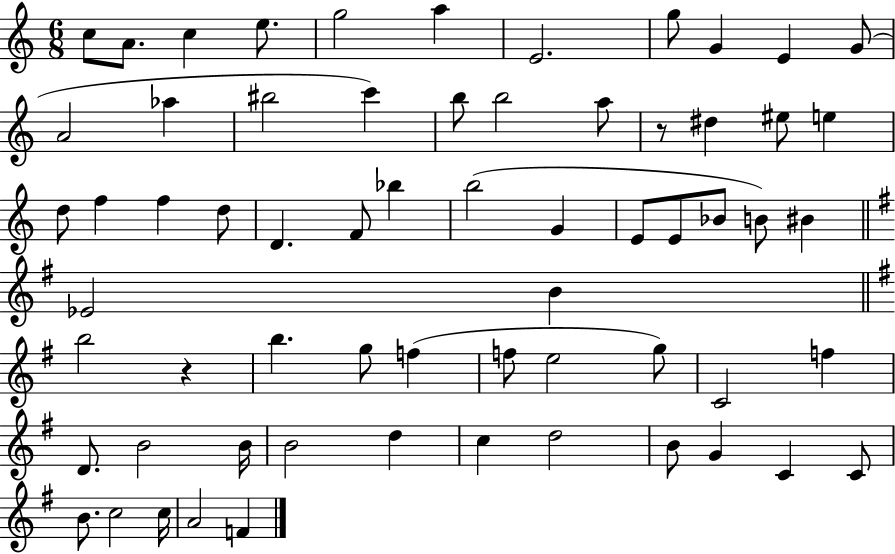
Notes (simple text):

C5/e A4/e. C5/q E5/e. G5/h A5/q E4/h. G5/e G4/q E4/q G4/e A4/h Ab5/q B#5/h C6/q B5/e B5/h A5/e R/e D#5/q E#5/e E5/q D5/e F5/q F5/q D5/e D4/q. F4/e Bb5/q B5/h G4/q E4/e E4/e Bb4/e B4/e B#4/q Eb4/h B4/q B5/h R/q B5/q. G5/e F5/q F5/e E5/h G5/e C4/h F5/q D4/e. B4/h B4/s B4/h D5/q C5/q D5/h B4/e G4/q C4/q C4/e B4/e. C5/h C5/s A4/h F4/q